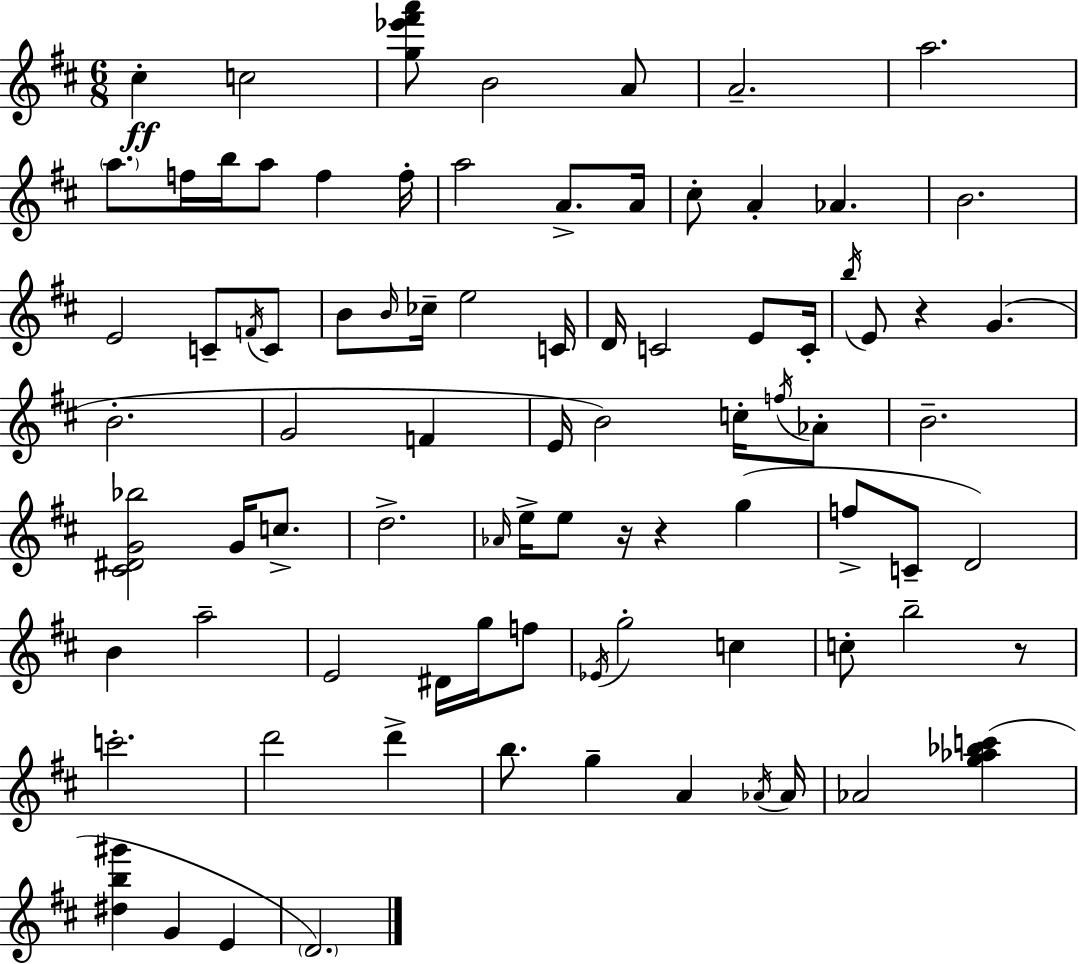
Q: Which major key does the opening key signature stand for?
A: D major